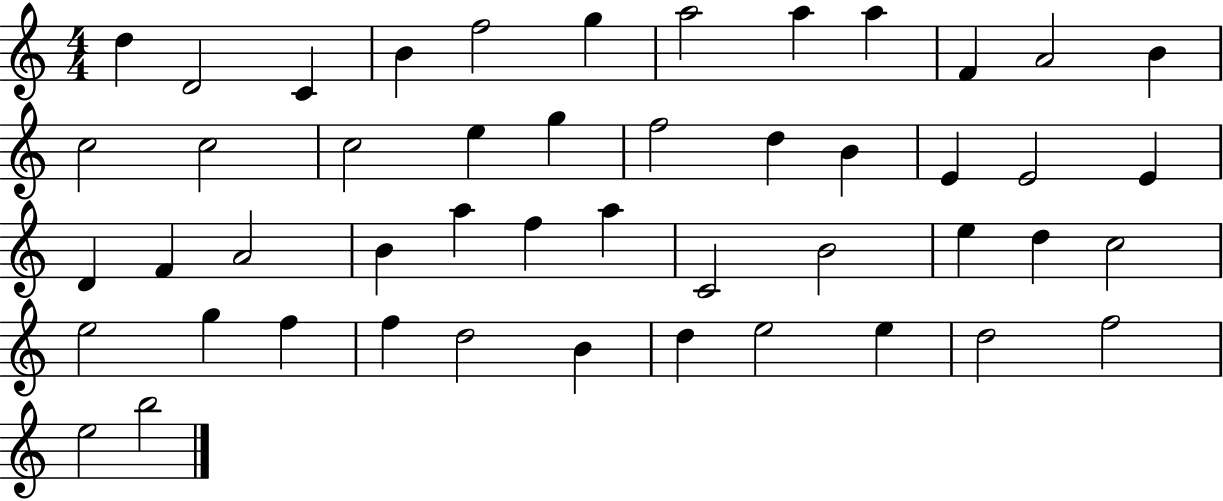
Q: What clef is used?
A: treble